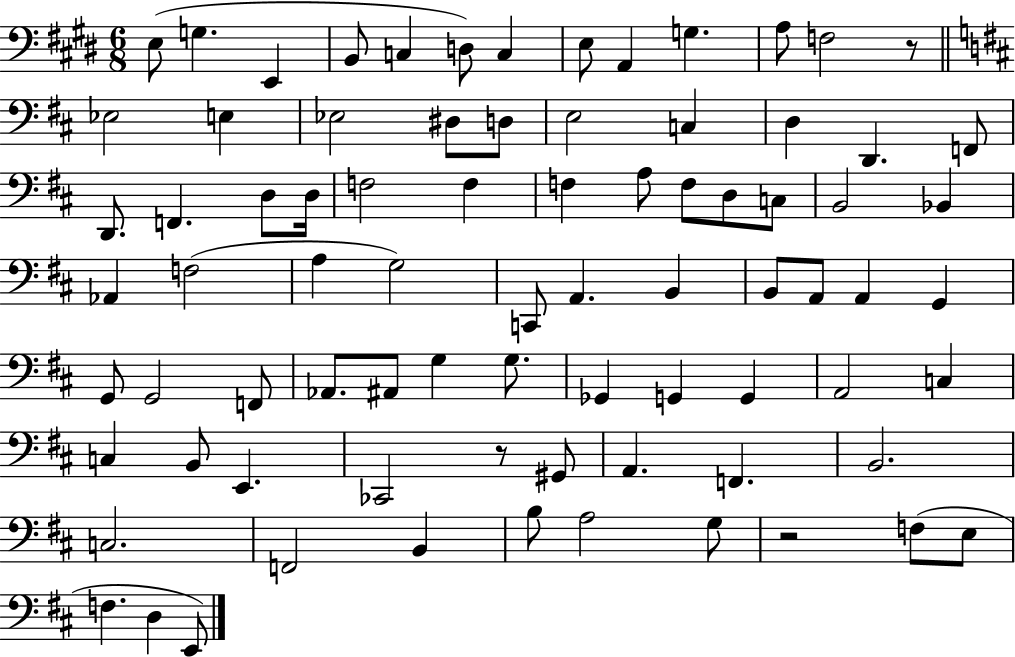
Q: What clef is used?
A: bass